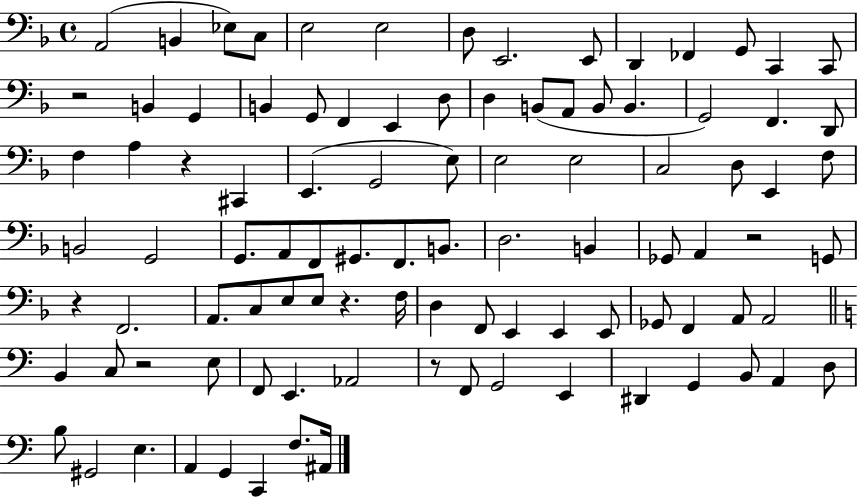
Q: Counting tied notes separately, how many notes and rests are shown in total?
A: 98